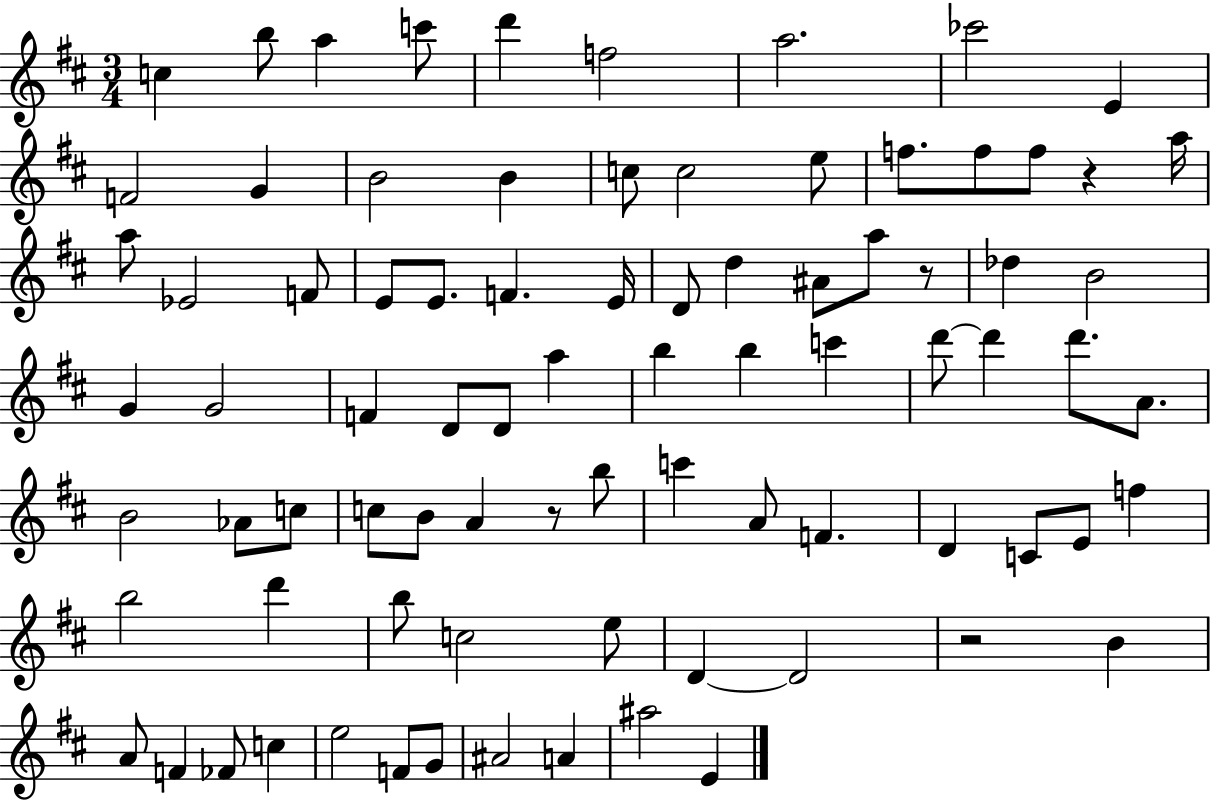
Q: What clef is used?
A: treble